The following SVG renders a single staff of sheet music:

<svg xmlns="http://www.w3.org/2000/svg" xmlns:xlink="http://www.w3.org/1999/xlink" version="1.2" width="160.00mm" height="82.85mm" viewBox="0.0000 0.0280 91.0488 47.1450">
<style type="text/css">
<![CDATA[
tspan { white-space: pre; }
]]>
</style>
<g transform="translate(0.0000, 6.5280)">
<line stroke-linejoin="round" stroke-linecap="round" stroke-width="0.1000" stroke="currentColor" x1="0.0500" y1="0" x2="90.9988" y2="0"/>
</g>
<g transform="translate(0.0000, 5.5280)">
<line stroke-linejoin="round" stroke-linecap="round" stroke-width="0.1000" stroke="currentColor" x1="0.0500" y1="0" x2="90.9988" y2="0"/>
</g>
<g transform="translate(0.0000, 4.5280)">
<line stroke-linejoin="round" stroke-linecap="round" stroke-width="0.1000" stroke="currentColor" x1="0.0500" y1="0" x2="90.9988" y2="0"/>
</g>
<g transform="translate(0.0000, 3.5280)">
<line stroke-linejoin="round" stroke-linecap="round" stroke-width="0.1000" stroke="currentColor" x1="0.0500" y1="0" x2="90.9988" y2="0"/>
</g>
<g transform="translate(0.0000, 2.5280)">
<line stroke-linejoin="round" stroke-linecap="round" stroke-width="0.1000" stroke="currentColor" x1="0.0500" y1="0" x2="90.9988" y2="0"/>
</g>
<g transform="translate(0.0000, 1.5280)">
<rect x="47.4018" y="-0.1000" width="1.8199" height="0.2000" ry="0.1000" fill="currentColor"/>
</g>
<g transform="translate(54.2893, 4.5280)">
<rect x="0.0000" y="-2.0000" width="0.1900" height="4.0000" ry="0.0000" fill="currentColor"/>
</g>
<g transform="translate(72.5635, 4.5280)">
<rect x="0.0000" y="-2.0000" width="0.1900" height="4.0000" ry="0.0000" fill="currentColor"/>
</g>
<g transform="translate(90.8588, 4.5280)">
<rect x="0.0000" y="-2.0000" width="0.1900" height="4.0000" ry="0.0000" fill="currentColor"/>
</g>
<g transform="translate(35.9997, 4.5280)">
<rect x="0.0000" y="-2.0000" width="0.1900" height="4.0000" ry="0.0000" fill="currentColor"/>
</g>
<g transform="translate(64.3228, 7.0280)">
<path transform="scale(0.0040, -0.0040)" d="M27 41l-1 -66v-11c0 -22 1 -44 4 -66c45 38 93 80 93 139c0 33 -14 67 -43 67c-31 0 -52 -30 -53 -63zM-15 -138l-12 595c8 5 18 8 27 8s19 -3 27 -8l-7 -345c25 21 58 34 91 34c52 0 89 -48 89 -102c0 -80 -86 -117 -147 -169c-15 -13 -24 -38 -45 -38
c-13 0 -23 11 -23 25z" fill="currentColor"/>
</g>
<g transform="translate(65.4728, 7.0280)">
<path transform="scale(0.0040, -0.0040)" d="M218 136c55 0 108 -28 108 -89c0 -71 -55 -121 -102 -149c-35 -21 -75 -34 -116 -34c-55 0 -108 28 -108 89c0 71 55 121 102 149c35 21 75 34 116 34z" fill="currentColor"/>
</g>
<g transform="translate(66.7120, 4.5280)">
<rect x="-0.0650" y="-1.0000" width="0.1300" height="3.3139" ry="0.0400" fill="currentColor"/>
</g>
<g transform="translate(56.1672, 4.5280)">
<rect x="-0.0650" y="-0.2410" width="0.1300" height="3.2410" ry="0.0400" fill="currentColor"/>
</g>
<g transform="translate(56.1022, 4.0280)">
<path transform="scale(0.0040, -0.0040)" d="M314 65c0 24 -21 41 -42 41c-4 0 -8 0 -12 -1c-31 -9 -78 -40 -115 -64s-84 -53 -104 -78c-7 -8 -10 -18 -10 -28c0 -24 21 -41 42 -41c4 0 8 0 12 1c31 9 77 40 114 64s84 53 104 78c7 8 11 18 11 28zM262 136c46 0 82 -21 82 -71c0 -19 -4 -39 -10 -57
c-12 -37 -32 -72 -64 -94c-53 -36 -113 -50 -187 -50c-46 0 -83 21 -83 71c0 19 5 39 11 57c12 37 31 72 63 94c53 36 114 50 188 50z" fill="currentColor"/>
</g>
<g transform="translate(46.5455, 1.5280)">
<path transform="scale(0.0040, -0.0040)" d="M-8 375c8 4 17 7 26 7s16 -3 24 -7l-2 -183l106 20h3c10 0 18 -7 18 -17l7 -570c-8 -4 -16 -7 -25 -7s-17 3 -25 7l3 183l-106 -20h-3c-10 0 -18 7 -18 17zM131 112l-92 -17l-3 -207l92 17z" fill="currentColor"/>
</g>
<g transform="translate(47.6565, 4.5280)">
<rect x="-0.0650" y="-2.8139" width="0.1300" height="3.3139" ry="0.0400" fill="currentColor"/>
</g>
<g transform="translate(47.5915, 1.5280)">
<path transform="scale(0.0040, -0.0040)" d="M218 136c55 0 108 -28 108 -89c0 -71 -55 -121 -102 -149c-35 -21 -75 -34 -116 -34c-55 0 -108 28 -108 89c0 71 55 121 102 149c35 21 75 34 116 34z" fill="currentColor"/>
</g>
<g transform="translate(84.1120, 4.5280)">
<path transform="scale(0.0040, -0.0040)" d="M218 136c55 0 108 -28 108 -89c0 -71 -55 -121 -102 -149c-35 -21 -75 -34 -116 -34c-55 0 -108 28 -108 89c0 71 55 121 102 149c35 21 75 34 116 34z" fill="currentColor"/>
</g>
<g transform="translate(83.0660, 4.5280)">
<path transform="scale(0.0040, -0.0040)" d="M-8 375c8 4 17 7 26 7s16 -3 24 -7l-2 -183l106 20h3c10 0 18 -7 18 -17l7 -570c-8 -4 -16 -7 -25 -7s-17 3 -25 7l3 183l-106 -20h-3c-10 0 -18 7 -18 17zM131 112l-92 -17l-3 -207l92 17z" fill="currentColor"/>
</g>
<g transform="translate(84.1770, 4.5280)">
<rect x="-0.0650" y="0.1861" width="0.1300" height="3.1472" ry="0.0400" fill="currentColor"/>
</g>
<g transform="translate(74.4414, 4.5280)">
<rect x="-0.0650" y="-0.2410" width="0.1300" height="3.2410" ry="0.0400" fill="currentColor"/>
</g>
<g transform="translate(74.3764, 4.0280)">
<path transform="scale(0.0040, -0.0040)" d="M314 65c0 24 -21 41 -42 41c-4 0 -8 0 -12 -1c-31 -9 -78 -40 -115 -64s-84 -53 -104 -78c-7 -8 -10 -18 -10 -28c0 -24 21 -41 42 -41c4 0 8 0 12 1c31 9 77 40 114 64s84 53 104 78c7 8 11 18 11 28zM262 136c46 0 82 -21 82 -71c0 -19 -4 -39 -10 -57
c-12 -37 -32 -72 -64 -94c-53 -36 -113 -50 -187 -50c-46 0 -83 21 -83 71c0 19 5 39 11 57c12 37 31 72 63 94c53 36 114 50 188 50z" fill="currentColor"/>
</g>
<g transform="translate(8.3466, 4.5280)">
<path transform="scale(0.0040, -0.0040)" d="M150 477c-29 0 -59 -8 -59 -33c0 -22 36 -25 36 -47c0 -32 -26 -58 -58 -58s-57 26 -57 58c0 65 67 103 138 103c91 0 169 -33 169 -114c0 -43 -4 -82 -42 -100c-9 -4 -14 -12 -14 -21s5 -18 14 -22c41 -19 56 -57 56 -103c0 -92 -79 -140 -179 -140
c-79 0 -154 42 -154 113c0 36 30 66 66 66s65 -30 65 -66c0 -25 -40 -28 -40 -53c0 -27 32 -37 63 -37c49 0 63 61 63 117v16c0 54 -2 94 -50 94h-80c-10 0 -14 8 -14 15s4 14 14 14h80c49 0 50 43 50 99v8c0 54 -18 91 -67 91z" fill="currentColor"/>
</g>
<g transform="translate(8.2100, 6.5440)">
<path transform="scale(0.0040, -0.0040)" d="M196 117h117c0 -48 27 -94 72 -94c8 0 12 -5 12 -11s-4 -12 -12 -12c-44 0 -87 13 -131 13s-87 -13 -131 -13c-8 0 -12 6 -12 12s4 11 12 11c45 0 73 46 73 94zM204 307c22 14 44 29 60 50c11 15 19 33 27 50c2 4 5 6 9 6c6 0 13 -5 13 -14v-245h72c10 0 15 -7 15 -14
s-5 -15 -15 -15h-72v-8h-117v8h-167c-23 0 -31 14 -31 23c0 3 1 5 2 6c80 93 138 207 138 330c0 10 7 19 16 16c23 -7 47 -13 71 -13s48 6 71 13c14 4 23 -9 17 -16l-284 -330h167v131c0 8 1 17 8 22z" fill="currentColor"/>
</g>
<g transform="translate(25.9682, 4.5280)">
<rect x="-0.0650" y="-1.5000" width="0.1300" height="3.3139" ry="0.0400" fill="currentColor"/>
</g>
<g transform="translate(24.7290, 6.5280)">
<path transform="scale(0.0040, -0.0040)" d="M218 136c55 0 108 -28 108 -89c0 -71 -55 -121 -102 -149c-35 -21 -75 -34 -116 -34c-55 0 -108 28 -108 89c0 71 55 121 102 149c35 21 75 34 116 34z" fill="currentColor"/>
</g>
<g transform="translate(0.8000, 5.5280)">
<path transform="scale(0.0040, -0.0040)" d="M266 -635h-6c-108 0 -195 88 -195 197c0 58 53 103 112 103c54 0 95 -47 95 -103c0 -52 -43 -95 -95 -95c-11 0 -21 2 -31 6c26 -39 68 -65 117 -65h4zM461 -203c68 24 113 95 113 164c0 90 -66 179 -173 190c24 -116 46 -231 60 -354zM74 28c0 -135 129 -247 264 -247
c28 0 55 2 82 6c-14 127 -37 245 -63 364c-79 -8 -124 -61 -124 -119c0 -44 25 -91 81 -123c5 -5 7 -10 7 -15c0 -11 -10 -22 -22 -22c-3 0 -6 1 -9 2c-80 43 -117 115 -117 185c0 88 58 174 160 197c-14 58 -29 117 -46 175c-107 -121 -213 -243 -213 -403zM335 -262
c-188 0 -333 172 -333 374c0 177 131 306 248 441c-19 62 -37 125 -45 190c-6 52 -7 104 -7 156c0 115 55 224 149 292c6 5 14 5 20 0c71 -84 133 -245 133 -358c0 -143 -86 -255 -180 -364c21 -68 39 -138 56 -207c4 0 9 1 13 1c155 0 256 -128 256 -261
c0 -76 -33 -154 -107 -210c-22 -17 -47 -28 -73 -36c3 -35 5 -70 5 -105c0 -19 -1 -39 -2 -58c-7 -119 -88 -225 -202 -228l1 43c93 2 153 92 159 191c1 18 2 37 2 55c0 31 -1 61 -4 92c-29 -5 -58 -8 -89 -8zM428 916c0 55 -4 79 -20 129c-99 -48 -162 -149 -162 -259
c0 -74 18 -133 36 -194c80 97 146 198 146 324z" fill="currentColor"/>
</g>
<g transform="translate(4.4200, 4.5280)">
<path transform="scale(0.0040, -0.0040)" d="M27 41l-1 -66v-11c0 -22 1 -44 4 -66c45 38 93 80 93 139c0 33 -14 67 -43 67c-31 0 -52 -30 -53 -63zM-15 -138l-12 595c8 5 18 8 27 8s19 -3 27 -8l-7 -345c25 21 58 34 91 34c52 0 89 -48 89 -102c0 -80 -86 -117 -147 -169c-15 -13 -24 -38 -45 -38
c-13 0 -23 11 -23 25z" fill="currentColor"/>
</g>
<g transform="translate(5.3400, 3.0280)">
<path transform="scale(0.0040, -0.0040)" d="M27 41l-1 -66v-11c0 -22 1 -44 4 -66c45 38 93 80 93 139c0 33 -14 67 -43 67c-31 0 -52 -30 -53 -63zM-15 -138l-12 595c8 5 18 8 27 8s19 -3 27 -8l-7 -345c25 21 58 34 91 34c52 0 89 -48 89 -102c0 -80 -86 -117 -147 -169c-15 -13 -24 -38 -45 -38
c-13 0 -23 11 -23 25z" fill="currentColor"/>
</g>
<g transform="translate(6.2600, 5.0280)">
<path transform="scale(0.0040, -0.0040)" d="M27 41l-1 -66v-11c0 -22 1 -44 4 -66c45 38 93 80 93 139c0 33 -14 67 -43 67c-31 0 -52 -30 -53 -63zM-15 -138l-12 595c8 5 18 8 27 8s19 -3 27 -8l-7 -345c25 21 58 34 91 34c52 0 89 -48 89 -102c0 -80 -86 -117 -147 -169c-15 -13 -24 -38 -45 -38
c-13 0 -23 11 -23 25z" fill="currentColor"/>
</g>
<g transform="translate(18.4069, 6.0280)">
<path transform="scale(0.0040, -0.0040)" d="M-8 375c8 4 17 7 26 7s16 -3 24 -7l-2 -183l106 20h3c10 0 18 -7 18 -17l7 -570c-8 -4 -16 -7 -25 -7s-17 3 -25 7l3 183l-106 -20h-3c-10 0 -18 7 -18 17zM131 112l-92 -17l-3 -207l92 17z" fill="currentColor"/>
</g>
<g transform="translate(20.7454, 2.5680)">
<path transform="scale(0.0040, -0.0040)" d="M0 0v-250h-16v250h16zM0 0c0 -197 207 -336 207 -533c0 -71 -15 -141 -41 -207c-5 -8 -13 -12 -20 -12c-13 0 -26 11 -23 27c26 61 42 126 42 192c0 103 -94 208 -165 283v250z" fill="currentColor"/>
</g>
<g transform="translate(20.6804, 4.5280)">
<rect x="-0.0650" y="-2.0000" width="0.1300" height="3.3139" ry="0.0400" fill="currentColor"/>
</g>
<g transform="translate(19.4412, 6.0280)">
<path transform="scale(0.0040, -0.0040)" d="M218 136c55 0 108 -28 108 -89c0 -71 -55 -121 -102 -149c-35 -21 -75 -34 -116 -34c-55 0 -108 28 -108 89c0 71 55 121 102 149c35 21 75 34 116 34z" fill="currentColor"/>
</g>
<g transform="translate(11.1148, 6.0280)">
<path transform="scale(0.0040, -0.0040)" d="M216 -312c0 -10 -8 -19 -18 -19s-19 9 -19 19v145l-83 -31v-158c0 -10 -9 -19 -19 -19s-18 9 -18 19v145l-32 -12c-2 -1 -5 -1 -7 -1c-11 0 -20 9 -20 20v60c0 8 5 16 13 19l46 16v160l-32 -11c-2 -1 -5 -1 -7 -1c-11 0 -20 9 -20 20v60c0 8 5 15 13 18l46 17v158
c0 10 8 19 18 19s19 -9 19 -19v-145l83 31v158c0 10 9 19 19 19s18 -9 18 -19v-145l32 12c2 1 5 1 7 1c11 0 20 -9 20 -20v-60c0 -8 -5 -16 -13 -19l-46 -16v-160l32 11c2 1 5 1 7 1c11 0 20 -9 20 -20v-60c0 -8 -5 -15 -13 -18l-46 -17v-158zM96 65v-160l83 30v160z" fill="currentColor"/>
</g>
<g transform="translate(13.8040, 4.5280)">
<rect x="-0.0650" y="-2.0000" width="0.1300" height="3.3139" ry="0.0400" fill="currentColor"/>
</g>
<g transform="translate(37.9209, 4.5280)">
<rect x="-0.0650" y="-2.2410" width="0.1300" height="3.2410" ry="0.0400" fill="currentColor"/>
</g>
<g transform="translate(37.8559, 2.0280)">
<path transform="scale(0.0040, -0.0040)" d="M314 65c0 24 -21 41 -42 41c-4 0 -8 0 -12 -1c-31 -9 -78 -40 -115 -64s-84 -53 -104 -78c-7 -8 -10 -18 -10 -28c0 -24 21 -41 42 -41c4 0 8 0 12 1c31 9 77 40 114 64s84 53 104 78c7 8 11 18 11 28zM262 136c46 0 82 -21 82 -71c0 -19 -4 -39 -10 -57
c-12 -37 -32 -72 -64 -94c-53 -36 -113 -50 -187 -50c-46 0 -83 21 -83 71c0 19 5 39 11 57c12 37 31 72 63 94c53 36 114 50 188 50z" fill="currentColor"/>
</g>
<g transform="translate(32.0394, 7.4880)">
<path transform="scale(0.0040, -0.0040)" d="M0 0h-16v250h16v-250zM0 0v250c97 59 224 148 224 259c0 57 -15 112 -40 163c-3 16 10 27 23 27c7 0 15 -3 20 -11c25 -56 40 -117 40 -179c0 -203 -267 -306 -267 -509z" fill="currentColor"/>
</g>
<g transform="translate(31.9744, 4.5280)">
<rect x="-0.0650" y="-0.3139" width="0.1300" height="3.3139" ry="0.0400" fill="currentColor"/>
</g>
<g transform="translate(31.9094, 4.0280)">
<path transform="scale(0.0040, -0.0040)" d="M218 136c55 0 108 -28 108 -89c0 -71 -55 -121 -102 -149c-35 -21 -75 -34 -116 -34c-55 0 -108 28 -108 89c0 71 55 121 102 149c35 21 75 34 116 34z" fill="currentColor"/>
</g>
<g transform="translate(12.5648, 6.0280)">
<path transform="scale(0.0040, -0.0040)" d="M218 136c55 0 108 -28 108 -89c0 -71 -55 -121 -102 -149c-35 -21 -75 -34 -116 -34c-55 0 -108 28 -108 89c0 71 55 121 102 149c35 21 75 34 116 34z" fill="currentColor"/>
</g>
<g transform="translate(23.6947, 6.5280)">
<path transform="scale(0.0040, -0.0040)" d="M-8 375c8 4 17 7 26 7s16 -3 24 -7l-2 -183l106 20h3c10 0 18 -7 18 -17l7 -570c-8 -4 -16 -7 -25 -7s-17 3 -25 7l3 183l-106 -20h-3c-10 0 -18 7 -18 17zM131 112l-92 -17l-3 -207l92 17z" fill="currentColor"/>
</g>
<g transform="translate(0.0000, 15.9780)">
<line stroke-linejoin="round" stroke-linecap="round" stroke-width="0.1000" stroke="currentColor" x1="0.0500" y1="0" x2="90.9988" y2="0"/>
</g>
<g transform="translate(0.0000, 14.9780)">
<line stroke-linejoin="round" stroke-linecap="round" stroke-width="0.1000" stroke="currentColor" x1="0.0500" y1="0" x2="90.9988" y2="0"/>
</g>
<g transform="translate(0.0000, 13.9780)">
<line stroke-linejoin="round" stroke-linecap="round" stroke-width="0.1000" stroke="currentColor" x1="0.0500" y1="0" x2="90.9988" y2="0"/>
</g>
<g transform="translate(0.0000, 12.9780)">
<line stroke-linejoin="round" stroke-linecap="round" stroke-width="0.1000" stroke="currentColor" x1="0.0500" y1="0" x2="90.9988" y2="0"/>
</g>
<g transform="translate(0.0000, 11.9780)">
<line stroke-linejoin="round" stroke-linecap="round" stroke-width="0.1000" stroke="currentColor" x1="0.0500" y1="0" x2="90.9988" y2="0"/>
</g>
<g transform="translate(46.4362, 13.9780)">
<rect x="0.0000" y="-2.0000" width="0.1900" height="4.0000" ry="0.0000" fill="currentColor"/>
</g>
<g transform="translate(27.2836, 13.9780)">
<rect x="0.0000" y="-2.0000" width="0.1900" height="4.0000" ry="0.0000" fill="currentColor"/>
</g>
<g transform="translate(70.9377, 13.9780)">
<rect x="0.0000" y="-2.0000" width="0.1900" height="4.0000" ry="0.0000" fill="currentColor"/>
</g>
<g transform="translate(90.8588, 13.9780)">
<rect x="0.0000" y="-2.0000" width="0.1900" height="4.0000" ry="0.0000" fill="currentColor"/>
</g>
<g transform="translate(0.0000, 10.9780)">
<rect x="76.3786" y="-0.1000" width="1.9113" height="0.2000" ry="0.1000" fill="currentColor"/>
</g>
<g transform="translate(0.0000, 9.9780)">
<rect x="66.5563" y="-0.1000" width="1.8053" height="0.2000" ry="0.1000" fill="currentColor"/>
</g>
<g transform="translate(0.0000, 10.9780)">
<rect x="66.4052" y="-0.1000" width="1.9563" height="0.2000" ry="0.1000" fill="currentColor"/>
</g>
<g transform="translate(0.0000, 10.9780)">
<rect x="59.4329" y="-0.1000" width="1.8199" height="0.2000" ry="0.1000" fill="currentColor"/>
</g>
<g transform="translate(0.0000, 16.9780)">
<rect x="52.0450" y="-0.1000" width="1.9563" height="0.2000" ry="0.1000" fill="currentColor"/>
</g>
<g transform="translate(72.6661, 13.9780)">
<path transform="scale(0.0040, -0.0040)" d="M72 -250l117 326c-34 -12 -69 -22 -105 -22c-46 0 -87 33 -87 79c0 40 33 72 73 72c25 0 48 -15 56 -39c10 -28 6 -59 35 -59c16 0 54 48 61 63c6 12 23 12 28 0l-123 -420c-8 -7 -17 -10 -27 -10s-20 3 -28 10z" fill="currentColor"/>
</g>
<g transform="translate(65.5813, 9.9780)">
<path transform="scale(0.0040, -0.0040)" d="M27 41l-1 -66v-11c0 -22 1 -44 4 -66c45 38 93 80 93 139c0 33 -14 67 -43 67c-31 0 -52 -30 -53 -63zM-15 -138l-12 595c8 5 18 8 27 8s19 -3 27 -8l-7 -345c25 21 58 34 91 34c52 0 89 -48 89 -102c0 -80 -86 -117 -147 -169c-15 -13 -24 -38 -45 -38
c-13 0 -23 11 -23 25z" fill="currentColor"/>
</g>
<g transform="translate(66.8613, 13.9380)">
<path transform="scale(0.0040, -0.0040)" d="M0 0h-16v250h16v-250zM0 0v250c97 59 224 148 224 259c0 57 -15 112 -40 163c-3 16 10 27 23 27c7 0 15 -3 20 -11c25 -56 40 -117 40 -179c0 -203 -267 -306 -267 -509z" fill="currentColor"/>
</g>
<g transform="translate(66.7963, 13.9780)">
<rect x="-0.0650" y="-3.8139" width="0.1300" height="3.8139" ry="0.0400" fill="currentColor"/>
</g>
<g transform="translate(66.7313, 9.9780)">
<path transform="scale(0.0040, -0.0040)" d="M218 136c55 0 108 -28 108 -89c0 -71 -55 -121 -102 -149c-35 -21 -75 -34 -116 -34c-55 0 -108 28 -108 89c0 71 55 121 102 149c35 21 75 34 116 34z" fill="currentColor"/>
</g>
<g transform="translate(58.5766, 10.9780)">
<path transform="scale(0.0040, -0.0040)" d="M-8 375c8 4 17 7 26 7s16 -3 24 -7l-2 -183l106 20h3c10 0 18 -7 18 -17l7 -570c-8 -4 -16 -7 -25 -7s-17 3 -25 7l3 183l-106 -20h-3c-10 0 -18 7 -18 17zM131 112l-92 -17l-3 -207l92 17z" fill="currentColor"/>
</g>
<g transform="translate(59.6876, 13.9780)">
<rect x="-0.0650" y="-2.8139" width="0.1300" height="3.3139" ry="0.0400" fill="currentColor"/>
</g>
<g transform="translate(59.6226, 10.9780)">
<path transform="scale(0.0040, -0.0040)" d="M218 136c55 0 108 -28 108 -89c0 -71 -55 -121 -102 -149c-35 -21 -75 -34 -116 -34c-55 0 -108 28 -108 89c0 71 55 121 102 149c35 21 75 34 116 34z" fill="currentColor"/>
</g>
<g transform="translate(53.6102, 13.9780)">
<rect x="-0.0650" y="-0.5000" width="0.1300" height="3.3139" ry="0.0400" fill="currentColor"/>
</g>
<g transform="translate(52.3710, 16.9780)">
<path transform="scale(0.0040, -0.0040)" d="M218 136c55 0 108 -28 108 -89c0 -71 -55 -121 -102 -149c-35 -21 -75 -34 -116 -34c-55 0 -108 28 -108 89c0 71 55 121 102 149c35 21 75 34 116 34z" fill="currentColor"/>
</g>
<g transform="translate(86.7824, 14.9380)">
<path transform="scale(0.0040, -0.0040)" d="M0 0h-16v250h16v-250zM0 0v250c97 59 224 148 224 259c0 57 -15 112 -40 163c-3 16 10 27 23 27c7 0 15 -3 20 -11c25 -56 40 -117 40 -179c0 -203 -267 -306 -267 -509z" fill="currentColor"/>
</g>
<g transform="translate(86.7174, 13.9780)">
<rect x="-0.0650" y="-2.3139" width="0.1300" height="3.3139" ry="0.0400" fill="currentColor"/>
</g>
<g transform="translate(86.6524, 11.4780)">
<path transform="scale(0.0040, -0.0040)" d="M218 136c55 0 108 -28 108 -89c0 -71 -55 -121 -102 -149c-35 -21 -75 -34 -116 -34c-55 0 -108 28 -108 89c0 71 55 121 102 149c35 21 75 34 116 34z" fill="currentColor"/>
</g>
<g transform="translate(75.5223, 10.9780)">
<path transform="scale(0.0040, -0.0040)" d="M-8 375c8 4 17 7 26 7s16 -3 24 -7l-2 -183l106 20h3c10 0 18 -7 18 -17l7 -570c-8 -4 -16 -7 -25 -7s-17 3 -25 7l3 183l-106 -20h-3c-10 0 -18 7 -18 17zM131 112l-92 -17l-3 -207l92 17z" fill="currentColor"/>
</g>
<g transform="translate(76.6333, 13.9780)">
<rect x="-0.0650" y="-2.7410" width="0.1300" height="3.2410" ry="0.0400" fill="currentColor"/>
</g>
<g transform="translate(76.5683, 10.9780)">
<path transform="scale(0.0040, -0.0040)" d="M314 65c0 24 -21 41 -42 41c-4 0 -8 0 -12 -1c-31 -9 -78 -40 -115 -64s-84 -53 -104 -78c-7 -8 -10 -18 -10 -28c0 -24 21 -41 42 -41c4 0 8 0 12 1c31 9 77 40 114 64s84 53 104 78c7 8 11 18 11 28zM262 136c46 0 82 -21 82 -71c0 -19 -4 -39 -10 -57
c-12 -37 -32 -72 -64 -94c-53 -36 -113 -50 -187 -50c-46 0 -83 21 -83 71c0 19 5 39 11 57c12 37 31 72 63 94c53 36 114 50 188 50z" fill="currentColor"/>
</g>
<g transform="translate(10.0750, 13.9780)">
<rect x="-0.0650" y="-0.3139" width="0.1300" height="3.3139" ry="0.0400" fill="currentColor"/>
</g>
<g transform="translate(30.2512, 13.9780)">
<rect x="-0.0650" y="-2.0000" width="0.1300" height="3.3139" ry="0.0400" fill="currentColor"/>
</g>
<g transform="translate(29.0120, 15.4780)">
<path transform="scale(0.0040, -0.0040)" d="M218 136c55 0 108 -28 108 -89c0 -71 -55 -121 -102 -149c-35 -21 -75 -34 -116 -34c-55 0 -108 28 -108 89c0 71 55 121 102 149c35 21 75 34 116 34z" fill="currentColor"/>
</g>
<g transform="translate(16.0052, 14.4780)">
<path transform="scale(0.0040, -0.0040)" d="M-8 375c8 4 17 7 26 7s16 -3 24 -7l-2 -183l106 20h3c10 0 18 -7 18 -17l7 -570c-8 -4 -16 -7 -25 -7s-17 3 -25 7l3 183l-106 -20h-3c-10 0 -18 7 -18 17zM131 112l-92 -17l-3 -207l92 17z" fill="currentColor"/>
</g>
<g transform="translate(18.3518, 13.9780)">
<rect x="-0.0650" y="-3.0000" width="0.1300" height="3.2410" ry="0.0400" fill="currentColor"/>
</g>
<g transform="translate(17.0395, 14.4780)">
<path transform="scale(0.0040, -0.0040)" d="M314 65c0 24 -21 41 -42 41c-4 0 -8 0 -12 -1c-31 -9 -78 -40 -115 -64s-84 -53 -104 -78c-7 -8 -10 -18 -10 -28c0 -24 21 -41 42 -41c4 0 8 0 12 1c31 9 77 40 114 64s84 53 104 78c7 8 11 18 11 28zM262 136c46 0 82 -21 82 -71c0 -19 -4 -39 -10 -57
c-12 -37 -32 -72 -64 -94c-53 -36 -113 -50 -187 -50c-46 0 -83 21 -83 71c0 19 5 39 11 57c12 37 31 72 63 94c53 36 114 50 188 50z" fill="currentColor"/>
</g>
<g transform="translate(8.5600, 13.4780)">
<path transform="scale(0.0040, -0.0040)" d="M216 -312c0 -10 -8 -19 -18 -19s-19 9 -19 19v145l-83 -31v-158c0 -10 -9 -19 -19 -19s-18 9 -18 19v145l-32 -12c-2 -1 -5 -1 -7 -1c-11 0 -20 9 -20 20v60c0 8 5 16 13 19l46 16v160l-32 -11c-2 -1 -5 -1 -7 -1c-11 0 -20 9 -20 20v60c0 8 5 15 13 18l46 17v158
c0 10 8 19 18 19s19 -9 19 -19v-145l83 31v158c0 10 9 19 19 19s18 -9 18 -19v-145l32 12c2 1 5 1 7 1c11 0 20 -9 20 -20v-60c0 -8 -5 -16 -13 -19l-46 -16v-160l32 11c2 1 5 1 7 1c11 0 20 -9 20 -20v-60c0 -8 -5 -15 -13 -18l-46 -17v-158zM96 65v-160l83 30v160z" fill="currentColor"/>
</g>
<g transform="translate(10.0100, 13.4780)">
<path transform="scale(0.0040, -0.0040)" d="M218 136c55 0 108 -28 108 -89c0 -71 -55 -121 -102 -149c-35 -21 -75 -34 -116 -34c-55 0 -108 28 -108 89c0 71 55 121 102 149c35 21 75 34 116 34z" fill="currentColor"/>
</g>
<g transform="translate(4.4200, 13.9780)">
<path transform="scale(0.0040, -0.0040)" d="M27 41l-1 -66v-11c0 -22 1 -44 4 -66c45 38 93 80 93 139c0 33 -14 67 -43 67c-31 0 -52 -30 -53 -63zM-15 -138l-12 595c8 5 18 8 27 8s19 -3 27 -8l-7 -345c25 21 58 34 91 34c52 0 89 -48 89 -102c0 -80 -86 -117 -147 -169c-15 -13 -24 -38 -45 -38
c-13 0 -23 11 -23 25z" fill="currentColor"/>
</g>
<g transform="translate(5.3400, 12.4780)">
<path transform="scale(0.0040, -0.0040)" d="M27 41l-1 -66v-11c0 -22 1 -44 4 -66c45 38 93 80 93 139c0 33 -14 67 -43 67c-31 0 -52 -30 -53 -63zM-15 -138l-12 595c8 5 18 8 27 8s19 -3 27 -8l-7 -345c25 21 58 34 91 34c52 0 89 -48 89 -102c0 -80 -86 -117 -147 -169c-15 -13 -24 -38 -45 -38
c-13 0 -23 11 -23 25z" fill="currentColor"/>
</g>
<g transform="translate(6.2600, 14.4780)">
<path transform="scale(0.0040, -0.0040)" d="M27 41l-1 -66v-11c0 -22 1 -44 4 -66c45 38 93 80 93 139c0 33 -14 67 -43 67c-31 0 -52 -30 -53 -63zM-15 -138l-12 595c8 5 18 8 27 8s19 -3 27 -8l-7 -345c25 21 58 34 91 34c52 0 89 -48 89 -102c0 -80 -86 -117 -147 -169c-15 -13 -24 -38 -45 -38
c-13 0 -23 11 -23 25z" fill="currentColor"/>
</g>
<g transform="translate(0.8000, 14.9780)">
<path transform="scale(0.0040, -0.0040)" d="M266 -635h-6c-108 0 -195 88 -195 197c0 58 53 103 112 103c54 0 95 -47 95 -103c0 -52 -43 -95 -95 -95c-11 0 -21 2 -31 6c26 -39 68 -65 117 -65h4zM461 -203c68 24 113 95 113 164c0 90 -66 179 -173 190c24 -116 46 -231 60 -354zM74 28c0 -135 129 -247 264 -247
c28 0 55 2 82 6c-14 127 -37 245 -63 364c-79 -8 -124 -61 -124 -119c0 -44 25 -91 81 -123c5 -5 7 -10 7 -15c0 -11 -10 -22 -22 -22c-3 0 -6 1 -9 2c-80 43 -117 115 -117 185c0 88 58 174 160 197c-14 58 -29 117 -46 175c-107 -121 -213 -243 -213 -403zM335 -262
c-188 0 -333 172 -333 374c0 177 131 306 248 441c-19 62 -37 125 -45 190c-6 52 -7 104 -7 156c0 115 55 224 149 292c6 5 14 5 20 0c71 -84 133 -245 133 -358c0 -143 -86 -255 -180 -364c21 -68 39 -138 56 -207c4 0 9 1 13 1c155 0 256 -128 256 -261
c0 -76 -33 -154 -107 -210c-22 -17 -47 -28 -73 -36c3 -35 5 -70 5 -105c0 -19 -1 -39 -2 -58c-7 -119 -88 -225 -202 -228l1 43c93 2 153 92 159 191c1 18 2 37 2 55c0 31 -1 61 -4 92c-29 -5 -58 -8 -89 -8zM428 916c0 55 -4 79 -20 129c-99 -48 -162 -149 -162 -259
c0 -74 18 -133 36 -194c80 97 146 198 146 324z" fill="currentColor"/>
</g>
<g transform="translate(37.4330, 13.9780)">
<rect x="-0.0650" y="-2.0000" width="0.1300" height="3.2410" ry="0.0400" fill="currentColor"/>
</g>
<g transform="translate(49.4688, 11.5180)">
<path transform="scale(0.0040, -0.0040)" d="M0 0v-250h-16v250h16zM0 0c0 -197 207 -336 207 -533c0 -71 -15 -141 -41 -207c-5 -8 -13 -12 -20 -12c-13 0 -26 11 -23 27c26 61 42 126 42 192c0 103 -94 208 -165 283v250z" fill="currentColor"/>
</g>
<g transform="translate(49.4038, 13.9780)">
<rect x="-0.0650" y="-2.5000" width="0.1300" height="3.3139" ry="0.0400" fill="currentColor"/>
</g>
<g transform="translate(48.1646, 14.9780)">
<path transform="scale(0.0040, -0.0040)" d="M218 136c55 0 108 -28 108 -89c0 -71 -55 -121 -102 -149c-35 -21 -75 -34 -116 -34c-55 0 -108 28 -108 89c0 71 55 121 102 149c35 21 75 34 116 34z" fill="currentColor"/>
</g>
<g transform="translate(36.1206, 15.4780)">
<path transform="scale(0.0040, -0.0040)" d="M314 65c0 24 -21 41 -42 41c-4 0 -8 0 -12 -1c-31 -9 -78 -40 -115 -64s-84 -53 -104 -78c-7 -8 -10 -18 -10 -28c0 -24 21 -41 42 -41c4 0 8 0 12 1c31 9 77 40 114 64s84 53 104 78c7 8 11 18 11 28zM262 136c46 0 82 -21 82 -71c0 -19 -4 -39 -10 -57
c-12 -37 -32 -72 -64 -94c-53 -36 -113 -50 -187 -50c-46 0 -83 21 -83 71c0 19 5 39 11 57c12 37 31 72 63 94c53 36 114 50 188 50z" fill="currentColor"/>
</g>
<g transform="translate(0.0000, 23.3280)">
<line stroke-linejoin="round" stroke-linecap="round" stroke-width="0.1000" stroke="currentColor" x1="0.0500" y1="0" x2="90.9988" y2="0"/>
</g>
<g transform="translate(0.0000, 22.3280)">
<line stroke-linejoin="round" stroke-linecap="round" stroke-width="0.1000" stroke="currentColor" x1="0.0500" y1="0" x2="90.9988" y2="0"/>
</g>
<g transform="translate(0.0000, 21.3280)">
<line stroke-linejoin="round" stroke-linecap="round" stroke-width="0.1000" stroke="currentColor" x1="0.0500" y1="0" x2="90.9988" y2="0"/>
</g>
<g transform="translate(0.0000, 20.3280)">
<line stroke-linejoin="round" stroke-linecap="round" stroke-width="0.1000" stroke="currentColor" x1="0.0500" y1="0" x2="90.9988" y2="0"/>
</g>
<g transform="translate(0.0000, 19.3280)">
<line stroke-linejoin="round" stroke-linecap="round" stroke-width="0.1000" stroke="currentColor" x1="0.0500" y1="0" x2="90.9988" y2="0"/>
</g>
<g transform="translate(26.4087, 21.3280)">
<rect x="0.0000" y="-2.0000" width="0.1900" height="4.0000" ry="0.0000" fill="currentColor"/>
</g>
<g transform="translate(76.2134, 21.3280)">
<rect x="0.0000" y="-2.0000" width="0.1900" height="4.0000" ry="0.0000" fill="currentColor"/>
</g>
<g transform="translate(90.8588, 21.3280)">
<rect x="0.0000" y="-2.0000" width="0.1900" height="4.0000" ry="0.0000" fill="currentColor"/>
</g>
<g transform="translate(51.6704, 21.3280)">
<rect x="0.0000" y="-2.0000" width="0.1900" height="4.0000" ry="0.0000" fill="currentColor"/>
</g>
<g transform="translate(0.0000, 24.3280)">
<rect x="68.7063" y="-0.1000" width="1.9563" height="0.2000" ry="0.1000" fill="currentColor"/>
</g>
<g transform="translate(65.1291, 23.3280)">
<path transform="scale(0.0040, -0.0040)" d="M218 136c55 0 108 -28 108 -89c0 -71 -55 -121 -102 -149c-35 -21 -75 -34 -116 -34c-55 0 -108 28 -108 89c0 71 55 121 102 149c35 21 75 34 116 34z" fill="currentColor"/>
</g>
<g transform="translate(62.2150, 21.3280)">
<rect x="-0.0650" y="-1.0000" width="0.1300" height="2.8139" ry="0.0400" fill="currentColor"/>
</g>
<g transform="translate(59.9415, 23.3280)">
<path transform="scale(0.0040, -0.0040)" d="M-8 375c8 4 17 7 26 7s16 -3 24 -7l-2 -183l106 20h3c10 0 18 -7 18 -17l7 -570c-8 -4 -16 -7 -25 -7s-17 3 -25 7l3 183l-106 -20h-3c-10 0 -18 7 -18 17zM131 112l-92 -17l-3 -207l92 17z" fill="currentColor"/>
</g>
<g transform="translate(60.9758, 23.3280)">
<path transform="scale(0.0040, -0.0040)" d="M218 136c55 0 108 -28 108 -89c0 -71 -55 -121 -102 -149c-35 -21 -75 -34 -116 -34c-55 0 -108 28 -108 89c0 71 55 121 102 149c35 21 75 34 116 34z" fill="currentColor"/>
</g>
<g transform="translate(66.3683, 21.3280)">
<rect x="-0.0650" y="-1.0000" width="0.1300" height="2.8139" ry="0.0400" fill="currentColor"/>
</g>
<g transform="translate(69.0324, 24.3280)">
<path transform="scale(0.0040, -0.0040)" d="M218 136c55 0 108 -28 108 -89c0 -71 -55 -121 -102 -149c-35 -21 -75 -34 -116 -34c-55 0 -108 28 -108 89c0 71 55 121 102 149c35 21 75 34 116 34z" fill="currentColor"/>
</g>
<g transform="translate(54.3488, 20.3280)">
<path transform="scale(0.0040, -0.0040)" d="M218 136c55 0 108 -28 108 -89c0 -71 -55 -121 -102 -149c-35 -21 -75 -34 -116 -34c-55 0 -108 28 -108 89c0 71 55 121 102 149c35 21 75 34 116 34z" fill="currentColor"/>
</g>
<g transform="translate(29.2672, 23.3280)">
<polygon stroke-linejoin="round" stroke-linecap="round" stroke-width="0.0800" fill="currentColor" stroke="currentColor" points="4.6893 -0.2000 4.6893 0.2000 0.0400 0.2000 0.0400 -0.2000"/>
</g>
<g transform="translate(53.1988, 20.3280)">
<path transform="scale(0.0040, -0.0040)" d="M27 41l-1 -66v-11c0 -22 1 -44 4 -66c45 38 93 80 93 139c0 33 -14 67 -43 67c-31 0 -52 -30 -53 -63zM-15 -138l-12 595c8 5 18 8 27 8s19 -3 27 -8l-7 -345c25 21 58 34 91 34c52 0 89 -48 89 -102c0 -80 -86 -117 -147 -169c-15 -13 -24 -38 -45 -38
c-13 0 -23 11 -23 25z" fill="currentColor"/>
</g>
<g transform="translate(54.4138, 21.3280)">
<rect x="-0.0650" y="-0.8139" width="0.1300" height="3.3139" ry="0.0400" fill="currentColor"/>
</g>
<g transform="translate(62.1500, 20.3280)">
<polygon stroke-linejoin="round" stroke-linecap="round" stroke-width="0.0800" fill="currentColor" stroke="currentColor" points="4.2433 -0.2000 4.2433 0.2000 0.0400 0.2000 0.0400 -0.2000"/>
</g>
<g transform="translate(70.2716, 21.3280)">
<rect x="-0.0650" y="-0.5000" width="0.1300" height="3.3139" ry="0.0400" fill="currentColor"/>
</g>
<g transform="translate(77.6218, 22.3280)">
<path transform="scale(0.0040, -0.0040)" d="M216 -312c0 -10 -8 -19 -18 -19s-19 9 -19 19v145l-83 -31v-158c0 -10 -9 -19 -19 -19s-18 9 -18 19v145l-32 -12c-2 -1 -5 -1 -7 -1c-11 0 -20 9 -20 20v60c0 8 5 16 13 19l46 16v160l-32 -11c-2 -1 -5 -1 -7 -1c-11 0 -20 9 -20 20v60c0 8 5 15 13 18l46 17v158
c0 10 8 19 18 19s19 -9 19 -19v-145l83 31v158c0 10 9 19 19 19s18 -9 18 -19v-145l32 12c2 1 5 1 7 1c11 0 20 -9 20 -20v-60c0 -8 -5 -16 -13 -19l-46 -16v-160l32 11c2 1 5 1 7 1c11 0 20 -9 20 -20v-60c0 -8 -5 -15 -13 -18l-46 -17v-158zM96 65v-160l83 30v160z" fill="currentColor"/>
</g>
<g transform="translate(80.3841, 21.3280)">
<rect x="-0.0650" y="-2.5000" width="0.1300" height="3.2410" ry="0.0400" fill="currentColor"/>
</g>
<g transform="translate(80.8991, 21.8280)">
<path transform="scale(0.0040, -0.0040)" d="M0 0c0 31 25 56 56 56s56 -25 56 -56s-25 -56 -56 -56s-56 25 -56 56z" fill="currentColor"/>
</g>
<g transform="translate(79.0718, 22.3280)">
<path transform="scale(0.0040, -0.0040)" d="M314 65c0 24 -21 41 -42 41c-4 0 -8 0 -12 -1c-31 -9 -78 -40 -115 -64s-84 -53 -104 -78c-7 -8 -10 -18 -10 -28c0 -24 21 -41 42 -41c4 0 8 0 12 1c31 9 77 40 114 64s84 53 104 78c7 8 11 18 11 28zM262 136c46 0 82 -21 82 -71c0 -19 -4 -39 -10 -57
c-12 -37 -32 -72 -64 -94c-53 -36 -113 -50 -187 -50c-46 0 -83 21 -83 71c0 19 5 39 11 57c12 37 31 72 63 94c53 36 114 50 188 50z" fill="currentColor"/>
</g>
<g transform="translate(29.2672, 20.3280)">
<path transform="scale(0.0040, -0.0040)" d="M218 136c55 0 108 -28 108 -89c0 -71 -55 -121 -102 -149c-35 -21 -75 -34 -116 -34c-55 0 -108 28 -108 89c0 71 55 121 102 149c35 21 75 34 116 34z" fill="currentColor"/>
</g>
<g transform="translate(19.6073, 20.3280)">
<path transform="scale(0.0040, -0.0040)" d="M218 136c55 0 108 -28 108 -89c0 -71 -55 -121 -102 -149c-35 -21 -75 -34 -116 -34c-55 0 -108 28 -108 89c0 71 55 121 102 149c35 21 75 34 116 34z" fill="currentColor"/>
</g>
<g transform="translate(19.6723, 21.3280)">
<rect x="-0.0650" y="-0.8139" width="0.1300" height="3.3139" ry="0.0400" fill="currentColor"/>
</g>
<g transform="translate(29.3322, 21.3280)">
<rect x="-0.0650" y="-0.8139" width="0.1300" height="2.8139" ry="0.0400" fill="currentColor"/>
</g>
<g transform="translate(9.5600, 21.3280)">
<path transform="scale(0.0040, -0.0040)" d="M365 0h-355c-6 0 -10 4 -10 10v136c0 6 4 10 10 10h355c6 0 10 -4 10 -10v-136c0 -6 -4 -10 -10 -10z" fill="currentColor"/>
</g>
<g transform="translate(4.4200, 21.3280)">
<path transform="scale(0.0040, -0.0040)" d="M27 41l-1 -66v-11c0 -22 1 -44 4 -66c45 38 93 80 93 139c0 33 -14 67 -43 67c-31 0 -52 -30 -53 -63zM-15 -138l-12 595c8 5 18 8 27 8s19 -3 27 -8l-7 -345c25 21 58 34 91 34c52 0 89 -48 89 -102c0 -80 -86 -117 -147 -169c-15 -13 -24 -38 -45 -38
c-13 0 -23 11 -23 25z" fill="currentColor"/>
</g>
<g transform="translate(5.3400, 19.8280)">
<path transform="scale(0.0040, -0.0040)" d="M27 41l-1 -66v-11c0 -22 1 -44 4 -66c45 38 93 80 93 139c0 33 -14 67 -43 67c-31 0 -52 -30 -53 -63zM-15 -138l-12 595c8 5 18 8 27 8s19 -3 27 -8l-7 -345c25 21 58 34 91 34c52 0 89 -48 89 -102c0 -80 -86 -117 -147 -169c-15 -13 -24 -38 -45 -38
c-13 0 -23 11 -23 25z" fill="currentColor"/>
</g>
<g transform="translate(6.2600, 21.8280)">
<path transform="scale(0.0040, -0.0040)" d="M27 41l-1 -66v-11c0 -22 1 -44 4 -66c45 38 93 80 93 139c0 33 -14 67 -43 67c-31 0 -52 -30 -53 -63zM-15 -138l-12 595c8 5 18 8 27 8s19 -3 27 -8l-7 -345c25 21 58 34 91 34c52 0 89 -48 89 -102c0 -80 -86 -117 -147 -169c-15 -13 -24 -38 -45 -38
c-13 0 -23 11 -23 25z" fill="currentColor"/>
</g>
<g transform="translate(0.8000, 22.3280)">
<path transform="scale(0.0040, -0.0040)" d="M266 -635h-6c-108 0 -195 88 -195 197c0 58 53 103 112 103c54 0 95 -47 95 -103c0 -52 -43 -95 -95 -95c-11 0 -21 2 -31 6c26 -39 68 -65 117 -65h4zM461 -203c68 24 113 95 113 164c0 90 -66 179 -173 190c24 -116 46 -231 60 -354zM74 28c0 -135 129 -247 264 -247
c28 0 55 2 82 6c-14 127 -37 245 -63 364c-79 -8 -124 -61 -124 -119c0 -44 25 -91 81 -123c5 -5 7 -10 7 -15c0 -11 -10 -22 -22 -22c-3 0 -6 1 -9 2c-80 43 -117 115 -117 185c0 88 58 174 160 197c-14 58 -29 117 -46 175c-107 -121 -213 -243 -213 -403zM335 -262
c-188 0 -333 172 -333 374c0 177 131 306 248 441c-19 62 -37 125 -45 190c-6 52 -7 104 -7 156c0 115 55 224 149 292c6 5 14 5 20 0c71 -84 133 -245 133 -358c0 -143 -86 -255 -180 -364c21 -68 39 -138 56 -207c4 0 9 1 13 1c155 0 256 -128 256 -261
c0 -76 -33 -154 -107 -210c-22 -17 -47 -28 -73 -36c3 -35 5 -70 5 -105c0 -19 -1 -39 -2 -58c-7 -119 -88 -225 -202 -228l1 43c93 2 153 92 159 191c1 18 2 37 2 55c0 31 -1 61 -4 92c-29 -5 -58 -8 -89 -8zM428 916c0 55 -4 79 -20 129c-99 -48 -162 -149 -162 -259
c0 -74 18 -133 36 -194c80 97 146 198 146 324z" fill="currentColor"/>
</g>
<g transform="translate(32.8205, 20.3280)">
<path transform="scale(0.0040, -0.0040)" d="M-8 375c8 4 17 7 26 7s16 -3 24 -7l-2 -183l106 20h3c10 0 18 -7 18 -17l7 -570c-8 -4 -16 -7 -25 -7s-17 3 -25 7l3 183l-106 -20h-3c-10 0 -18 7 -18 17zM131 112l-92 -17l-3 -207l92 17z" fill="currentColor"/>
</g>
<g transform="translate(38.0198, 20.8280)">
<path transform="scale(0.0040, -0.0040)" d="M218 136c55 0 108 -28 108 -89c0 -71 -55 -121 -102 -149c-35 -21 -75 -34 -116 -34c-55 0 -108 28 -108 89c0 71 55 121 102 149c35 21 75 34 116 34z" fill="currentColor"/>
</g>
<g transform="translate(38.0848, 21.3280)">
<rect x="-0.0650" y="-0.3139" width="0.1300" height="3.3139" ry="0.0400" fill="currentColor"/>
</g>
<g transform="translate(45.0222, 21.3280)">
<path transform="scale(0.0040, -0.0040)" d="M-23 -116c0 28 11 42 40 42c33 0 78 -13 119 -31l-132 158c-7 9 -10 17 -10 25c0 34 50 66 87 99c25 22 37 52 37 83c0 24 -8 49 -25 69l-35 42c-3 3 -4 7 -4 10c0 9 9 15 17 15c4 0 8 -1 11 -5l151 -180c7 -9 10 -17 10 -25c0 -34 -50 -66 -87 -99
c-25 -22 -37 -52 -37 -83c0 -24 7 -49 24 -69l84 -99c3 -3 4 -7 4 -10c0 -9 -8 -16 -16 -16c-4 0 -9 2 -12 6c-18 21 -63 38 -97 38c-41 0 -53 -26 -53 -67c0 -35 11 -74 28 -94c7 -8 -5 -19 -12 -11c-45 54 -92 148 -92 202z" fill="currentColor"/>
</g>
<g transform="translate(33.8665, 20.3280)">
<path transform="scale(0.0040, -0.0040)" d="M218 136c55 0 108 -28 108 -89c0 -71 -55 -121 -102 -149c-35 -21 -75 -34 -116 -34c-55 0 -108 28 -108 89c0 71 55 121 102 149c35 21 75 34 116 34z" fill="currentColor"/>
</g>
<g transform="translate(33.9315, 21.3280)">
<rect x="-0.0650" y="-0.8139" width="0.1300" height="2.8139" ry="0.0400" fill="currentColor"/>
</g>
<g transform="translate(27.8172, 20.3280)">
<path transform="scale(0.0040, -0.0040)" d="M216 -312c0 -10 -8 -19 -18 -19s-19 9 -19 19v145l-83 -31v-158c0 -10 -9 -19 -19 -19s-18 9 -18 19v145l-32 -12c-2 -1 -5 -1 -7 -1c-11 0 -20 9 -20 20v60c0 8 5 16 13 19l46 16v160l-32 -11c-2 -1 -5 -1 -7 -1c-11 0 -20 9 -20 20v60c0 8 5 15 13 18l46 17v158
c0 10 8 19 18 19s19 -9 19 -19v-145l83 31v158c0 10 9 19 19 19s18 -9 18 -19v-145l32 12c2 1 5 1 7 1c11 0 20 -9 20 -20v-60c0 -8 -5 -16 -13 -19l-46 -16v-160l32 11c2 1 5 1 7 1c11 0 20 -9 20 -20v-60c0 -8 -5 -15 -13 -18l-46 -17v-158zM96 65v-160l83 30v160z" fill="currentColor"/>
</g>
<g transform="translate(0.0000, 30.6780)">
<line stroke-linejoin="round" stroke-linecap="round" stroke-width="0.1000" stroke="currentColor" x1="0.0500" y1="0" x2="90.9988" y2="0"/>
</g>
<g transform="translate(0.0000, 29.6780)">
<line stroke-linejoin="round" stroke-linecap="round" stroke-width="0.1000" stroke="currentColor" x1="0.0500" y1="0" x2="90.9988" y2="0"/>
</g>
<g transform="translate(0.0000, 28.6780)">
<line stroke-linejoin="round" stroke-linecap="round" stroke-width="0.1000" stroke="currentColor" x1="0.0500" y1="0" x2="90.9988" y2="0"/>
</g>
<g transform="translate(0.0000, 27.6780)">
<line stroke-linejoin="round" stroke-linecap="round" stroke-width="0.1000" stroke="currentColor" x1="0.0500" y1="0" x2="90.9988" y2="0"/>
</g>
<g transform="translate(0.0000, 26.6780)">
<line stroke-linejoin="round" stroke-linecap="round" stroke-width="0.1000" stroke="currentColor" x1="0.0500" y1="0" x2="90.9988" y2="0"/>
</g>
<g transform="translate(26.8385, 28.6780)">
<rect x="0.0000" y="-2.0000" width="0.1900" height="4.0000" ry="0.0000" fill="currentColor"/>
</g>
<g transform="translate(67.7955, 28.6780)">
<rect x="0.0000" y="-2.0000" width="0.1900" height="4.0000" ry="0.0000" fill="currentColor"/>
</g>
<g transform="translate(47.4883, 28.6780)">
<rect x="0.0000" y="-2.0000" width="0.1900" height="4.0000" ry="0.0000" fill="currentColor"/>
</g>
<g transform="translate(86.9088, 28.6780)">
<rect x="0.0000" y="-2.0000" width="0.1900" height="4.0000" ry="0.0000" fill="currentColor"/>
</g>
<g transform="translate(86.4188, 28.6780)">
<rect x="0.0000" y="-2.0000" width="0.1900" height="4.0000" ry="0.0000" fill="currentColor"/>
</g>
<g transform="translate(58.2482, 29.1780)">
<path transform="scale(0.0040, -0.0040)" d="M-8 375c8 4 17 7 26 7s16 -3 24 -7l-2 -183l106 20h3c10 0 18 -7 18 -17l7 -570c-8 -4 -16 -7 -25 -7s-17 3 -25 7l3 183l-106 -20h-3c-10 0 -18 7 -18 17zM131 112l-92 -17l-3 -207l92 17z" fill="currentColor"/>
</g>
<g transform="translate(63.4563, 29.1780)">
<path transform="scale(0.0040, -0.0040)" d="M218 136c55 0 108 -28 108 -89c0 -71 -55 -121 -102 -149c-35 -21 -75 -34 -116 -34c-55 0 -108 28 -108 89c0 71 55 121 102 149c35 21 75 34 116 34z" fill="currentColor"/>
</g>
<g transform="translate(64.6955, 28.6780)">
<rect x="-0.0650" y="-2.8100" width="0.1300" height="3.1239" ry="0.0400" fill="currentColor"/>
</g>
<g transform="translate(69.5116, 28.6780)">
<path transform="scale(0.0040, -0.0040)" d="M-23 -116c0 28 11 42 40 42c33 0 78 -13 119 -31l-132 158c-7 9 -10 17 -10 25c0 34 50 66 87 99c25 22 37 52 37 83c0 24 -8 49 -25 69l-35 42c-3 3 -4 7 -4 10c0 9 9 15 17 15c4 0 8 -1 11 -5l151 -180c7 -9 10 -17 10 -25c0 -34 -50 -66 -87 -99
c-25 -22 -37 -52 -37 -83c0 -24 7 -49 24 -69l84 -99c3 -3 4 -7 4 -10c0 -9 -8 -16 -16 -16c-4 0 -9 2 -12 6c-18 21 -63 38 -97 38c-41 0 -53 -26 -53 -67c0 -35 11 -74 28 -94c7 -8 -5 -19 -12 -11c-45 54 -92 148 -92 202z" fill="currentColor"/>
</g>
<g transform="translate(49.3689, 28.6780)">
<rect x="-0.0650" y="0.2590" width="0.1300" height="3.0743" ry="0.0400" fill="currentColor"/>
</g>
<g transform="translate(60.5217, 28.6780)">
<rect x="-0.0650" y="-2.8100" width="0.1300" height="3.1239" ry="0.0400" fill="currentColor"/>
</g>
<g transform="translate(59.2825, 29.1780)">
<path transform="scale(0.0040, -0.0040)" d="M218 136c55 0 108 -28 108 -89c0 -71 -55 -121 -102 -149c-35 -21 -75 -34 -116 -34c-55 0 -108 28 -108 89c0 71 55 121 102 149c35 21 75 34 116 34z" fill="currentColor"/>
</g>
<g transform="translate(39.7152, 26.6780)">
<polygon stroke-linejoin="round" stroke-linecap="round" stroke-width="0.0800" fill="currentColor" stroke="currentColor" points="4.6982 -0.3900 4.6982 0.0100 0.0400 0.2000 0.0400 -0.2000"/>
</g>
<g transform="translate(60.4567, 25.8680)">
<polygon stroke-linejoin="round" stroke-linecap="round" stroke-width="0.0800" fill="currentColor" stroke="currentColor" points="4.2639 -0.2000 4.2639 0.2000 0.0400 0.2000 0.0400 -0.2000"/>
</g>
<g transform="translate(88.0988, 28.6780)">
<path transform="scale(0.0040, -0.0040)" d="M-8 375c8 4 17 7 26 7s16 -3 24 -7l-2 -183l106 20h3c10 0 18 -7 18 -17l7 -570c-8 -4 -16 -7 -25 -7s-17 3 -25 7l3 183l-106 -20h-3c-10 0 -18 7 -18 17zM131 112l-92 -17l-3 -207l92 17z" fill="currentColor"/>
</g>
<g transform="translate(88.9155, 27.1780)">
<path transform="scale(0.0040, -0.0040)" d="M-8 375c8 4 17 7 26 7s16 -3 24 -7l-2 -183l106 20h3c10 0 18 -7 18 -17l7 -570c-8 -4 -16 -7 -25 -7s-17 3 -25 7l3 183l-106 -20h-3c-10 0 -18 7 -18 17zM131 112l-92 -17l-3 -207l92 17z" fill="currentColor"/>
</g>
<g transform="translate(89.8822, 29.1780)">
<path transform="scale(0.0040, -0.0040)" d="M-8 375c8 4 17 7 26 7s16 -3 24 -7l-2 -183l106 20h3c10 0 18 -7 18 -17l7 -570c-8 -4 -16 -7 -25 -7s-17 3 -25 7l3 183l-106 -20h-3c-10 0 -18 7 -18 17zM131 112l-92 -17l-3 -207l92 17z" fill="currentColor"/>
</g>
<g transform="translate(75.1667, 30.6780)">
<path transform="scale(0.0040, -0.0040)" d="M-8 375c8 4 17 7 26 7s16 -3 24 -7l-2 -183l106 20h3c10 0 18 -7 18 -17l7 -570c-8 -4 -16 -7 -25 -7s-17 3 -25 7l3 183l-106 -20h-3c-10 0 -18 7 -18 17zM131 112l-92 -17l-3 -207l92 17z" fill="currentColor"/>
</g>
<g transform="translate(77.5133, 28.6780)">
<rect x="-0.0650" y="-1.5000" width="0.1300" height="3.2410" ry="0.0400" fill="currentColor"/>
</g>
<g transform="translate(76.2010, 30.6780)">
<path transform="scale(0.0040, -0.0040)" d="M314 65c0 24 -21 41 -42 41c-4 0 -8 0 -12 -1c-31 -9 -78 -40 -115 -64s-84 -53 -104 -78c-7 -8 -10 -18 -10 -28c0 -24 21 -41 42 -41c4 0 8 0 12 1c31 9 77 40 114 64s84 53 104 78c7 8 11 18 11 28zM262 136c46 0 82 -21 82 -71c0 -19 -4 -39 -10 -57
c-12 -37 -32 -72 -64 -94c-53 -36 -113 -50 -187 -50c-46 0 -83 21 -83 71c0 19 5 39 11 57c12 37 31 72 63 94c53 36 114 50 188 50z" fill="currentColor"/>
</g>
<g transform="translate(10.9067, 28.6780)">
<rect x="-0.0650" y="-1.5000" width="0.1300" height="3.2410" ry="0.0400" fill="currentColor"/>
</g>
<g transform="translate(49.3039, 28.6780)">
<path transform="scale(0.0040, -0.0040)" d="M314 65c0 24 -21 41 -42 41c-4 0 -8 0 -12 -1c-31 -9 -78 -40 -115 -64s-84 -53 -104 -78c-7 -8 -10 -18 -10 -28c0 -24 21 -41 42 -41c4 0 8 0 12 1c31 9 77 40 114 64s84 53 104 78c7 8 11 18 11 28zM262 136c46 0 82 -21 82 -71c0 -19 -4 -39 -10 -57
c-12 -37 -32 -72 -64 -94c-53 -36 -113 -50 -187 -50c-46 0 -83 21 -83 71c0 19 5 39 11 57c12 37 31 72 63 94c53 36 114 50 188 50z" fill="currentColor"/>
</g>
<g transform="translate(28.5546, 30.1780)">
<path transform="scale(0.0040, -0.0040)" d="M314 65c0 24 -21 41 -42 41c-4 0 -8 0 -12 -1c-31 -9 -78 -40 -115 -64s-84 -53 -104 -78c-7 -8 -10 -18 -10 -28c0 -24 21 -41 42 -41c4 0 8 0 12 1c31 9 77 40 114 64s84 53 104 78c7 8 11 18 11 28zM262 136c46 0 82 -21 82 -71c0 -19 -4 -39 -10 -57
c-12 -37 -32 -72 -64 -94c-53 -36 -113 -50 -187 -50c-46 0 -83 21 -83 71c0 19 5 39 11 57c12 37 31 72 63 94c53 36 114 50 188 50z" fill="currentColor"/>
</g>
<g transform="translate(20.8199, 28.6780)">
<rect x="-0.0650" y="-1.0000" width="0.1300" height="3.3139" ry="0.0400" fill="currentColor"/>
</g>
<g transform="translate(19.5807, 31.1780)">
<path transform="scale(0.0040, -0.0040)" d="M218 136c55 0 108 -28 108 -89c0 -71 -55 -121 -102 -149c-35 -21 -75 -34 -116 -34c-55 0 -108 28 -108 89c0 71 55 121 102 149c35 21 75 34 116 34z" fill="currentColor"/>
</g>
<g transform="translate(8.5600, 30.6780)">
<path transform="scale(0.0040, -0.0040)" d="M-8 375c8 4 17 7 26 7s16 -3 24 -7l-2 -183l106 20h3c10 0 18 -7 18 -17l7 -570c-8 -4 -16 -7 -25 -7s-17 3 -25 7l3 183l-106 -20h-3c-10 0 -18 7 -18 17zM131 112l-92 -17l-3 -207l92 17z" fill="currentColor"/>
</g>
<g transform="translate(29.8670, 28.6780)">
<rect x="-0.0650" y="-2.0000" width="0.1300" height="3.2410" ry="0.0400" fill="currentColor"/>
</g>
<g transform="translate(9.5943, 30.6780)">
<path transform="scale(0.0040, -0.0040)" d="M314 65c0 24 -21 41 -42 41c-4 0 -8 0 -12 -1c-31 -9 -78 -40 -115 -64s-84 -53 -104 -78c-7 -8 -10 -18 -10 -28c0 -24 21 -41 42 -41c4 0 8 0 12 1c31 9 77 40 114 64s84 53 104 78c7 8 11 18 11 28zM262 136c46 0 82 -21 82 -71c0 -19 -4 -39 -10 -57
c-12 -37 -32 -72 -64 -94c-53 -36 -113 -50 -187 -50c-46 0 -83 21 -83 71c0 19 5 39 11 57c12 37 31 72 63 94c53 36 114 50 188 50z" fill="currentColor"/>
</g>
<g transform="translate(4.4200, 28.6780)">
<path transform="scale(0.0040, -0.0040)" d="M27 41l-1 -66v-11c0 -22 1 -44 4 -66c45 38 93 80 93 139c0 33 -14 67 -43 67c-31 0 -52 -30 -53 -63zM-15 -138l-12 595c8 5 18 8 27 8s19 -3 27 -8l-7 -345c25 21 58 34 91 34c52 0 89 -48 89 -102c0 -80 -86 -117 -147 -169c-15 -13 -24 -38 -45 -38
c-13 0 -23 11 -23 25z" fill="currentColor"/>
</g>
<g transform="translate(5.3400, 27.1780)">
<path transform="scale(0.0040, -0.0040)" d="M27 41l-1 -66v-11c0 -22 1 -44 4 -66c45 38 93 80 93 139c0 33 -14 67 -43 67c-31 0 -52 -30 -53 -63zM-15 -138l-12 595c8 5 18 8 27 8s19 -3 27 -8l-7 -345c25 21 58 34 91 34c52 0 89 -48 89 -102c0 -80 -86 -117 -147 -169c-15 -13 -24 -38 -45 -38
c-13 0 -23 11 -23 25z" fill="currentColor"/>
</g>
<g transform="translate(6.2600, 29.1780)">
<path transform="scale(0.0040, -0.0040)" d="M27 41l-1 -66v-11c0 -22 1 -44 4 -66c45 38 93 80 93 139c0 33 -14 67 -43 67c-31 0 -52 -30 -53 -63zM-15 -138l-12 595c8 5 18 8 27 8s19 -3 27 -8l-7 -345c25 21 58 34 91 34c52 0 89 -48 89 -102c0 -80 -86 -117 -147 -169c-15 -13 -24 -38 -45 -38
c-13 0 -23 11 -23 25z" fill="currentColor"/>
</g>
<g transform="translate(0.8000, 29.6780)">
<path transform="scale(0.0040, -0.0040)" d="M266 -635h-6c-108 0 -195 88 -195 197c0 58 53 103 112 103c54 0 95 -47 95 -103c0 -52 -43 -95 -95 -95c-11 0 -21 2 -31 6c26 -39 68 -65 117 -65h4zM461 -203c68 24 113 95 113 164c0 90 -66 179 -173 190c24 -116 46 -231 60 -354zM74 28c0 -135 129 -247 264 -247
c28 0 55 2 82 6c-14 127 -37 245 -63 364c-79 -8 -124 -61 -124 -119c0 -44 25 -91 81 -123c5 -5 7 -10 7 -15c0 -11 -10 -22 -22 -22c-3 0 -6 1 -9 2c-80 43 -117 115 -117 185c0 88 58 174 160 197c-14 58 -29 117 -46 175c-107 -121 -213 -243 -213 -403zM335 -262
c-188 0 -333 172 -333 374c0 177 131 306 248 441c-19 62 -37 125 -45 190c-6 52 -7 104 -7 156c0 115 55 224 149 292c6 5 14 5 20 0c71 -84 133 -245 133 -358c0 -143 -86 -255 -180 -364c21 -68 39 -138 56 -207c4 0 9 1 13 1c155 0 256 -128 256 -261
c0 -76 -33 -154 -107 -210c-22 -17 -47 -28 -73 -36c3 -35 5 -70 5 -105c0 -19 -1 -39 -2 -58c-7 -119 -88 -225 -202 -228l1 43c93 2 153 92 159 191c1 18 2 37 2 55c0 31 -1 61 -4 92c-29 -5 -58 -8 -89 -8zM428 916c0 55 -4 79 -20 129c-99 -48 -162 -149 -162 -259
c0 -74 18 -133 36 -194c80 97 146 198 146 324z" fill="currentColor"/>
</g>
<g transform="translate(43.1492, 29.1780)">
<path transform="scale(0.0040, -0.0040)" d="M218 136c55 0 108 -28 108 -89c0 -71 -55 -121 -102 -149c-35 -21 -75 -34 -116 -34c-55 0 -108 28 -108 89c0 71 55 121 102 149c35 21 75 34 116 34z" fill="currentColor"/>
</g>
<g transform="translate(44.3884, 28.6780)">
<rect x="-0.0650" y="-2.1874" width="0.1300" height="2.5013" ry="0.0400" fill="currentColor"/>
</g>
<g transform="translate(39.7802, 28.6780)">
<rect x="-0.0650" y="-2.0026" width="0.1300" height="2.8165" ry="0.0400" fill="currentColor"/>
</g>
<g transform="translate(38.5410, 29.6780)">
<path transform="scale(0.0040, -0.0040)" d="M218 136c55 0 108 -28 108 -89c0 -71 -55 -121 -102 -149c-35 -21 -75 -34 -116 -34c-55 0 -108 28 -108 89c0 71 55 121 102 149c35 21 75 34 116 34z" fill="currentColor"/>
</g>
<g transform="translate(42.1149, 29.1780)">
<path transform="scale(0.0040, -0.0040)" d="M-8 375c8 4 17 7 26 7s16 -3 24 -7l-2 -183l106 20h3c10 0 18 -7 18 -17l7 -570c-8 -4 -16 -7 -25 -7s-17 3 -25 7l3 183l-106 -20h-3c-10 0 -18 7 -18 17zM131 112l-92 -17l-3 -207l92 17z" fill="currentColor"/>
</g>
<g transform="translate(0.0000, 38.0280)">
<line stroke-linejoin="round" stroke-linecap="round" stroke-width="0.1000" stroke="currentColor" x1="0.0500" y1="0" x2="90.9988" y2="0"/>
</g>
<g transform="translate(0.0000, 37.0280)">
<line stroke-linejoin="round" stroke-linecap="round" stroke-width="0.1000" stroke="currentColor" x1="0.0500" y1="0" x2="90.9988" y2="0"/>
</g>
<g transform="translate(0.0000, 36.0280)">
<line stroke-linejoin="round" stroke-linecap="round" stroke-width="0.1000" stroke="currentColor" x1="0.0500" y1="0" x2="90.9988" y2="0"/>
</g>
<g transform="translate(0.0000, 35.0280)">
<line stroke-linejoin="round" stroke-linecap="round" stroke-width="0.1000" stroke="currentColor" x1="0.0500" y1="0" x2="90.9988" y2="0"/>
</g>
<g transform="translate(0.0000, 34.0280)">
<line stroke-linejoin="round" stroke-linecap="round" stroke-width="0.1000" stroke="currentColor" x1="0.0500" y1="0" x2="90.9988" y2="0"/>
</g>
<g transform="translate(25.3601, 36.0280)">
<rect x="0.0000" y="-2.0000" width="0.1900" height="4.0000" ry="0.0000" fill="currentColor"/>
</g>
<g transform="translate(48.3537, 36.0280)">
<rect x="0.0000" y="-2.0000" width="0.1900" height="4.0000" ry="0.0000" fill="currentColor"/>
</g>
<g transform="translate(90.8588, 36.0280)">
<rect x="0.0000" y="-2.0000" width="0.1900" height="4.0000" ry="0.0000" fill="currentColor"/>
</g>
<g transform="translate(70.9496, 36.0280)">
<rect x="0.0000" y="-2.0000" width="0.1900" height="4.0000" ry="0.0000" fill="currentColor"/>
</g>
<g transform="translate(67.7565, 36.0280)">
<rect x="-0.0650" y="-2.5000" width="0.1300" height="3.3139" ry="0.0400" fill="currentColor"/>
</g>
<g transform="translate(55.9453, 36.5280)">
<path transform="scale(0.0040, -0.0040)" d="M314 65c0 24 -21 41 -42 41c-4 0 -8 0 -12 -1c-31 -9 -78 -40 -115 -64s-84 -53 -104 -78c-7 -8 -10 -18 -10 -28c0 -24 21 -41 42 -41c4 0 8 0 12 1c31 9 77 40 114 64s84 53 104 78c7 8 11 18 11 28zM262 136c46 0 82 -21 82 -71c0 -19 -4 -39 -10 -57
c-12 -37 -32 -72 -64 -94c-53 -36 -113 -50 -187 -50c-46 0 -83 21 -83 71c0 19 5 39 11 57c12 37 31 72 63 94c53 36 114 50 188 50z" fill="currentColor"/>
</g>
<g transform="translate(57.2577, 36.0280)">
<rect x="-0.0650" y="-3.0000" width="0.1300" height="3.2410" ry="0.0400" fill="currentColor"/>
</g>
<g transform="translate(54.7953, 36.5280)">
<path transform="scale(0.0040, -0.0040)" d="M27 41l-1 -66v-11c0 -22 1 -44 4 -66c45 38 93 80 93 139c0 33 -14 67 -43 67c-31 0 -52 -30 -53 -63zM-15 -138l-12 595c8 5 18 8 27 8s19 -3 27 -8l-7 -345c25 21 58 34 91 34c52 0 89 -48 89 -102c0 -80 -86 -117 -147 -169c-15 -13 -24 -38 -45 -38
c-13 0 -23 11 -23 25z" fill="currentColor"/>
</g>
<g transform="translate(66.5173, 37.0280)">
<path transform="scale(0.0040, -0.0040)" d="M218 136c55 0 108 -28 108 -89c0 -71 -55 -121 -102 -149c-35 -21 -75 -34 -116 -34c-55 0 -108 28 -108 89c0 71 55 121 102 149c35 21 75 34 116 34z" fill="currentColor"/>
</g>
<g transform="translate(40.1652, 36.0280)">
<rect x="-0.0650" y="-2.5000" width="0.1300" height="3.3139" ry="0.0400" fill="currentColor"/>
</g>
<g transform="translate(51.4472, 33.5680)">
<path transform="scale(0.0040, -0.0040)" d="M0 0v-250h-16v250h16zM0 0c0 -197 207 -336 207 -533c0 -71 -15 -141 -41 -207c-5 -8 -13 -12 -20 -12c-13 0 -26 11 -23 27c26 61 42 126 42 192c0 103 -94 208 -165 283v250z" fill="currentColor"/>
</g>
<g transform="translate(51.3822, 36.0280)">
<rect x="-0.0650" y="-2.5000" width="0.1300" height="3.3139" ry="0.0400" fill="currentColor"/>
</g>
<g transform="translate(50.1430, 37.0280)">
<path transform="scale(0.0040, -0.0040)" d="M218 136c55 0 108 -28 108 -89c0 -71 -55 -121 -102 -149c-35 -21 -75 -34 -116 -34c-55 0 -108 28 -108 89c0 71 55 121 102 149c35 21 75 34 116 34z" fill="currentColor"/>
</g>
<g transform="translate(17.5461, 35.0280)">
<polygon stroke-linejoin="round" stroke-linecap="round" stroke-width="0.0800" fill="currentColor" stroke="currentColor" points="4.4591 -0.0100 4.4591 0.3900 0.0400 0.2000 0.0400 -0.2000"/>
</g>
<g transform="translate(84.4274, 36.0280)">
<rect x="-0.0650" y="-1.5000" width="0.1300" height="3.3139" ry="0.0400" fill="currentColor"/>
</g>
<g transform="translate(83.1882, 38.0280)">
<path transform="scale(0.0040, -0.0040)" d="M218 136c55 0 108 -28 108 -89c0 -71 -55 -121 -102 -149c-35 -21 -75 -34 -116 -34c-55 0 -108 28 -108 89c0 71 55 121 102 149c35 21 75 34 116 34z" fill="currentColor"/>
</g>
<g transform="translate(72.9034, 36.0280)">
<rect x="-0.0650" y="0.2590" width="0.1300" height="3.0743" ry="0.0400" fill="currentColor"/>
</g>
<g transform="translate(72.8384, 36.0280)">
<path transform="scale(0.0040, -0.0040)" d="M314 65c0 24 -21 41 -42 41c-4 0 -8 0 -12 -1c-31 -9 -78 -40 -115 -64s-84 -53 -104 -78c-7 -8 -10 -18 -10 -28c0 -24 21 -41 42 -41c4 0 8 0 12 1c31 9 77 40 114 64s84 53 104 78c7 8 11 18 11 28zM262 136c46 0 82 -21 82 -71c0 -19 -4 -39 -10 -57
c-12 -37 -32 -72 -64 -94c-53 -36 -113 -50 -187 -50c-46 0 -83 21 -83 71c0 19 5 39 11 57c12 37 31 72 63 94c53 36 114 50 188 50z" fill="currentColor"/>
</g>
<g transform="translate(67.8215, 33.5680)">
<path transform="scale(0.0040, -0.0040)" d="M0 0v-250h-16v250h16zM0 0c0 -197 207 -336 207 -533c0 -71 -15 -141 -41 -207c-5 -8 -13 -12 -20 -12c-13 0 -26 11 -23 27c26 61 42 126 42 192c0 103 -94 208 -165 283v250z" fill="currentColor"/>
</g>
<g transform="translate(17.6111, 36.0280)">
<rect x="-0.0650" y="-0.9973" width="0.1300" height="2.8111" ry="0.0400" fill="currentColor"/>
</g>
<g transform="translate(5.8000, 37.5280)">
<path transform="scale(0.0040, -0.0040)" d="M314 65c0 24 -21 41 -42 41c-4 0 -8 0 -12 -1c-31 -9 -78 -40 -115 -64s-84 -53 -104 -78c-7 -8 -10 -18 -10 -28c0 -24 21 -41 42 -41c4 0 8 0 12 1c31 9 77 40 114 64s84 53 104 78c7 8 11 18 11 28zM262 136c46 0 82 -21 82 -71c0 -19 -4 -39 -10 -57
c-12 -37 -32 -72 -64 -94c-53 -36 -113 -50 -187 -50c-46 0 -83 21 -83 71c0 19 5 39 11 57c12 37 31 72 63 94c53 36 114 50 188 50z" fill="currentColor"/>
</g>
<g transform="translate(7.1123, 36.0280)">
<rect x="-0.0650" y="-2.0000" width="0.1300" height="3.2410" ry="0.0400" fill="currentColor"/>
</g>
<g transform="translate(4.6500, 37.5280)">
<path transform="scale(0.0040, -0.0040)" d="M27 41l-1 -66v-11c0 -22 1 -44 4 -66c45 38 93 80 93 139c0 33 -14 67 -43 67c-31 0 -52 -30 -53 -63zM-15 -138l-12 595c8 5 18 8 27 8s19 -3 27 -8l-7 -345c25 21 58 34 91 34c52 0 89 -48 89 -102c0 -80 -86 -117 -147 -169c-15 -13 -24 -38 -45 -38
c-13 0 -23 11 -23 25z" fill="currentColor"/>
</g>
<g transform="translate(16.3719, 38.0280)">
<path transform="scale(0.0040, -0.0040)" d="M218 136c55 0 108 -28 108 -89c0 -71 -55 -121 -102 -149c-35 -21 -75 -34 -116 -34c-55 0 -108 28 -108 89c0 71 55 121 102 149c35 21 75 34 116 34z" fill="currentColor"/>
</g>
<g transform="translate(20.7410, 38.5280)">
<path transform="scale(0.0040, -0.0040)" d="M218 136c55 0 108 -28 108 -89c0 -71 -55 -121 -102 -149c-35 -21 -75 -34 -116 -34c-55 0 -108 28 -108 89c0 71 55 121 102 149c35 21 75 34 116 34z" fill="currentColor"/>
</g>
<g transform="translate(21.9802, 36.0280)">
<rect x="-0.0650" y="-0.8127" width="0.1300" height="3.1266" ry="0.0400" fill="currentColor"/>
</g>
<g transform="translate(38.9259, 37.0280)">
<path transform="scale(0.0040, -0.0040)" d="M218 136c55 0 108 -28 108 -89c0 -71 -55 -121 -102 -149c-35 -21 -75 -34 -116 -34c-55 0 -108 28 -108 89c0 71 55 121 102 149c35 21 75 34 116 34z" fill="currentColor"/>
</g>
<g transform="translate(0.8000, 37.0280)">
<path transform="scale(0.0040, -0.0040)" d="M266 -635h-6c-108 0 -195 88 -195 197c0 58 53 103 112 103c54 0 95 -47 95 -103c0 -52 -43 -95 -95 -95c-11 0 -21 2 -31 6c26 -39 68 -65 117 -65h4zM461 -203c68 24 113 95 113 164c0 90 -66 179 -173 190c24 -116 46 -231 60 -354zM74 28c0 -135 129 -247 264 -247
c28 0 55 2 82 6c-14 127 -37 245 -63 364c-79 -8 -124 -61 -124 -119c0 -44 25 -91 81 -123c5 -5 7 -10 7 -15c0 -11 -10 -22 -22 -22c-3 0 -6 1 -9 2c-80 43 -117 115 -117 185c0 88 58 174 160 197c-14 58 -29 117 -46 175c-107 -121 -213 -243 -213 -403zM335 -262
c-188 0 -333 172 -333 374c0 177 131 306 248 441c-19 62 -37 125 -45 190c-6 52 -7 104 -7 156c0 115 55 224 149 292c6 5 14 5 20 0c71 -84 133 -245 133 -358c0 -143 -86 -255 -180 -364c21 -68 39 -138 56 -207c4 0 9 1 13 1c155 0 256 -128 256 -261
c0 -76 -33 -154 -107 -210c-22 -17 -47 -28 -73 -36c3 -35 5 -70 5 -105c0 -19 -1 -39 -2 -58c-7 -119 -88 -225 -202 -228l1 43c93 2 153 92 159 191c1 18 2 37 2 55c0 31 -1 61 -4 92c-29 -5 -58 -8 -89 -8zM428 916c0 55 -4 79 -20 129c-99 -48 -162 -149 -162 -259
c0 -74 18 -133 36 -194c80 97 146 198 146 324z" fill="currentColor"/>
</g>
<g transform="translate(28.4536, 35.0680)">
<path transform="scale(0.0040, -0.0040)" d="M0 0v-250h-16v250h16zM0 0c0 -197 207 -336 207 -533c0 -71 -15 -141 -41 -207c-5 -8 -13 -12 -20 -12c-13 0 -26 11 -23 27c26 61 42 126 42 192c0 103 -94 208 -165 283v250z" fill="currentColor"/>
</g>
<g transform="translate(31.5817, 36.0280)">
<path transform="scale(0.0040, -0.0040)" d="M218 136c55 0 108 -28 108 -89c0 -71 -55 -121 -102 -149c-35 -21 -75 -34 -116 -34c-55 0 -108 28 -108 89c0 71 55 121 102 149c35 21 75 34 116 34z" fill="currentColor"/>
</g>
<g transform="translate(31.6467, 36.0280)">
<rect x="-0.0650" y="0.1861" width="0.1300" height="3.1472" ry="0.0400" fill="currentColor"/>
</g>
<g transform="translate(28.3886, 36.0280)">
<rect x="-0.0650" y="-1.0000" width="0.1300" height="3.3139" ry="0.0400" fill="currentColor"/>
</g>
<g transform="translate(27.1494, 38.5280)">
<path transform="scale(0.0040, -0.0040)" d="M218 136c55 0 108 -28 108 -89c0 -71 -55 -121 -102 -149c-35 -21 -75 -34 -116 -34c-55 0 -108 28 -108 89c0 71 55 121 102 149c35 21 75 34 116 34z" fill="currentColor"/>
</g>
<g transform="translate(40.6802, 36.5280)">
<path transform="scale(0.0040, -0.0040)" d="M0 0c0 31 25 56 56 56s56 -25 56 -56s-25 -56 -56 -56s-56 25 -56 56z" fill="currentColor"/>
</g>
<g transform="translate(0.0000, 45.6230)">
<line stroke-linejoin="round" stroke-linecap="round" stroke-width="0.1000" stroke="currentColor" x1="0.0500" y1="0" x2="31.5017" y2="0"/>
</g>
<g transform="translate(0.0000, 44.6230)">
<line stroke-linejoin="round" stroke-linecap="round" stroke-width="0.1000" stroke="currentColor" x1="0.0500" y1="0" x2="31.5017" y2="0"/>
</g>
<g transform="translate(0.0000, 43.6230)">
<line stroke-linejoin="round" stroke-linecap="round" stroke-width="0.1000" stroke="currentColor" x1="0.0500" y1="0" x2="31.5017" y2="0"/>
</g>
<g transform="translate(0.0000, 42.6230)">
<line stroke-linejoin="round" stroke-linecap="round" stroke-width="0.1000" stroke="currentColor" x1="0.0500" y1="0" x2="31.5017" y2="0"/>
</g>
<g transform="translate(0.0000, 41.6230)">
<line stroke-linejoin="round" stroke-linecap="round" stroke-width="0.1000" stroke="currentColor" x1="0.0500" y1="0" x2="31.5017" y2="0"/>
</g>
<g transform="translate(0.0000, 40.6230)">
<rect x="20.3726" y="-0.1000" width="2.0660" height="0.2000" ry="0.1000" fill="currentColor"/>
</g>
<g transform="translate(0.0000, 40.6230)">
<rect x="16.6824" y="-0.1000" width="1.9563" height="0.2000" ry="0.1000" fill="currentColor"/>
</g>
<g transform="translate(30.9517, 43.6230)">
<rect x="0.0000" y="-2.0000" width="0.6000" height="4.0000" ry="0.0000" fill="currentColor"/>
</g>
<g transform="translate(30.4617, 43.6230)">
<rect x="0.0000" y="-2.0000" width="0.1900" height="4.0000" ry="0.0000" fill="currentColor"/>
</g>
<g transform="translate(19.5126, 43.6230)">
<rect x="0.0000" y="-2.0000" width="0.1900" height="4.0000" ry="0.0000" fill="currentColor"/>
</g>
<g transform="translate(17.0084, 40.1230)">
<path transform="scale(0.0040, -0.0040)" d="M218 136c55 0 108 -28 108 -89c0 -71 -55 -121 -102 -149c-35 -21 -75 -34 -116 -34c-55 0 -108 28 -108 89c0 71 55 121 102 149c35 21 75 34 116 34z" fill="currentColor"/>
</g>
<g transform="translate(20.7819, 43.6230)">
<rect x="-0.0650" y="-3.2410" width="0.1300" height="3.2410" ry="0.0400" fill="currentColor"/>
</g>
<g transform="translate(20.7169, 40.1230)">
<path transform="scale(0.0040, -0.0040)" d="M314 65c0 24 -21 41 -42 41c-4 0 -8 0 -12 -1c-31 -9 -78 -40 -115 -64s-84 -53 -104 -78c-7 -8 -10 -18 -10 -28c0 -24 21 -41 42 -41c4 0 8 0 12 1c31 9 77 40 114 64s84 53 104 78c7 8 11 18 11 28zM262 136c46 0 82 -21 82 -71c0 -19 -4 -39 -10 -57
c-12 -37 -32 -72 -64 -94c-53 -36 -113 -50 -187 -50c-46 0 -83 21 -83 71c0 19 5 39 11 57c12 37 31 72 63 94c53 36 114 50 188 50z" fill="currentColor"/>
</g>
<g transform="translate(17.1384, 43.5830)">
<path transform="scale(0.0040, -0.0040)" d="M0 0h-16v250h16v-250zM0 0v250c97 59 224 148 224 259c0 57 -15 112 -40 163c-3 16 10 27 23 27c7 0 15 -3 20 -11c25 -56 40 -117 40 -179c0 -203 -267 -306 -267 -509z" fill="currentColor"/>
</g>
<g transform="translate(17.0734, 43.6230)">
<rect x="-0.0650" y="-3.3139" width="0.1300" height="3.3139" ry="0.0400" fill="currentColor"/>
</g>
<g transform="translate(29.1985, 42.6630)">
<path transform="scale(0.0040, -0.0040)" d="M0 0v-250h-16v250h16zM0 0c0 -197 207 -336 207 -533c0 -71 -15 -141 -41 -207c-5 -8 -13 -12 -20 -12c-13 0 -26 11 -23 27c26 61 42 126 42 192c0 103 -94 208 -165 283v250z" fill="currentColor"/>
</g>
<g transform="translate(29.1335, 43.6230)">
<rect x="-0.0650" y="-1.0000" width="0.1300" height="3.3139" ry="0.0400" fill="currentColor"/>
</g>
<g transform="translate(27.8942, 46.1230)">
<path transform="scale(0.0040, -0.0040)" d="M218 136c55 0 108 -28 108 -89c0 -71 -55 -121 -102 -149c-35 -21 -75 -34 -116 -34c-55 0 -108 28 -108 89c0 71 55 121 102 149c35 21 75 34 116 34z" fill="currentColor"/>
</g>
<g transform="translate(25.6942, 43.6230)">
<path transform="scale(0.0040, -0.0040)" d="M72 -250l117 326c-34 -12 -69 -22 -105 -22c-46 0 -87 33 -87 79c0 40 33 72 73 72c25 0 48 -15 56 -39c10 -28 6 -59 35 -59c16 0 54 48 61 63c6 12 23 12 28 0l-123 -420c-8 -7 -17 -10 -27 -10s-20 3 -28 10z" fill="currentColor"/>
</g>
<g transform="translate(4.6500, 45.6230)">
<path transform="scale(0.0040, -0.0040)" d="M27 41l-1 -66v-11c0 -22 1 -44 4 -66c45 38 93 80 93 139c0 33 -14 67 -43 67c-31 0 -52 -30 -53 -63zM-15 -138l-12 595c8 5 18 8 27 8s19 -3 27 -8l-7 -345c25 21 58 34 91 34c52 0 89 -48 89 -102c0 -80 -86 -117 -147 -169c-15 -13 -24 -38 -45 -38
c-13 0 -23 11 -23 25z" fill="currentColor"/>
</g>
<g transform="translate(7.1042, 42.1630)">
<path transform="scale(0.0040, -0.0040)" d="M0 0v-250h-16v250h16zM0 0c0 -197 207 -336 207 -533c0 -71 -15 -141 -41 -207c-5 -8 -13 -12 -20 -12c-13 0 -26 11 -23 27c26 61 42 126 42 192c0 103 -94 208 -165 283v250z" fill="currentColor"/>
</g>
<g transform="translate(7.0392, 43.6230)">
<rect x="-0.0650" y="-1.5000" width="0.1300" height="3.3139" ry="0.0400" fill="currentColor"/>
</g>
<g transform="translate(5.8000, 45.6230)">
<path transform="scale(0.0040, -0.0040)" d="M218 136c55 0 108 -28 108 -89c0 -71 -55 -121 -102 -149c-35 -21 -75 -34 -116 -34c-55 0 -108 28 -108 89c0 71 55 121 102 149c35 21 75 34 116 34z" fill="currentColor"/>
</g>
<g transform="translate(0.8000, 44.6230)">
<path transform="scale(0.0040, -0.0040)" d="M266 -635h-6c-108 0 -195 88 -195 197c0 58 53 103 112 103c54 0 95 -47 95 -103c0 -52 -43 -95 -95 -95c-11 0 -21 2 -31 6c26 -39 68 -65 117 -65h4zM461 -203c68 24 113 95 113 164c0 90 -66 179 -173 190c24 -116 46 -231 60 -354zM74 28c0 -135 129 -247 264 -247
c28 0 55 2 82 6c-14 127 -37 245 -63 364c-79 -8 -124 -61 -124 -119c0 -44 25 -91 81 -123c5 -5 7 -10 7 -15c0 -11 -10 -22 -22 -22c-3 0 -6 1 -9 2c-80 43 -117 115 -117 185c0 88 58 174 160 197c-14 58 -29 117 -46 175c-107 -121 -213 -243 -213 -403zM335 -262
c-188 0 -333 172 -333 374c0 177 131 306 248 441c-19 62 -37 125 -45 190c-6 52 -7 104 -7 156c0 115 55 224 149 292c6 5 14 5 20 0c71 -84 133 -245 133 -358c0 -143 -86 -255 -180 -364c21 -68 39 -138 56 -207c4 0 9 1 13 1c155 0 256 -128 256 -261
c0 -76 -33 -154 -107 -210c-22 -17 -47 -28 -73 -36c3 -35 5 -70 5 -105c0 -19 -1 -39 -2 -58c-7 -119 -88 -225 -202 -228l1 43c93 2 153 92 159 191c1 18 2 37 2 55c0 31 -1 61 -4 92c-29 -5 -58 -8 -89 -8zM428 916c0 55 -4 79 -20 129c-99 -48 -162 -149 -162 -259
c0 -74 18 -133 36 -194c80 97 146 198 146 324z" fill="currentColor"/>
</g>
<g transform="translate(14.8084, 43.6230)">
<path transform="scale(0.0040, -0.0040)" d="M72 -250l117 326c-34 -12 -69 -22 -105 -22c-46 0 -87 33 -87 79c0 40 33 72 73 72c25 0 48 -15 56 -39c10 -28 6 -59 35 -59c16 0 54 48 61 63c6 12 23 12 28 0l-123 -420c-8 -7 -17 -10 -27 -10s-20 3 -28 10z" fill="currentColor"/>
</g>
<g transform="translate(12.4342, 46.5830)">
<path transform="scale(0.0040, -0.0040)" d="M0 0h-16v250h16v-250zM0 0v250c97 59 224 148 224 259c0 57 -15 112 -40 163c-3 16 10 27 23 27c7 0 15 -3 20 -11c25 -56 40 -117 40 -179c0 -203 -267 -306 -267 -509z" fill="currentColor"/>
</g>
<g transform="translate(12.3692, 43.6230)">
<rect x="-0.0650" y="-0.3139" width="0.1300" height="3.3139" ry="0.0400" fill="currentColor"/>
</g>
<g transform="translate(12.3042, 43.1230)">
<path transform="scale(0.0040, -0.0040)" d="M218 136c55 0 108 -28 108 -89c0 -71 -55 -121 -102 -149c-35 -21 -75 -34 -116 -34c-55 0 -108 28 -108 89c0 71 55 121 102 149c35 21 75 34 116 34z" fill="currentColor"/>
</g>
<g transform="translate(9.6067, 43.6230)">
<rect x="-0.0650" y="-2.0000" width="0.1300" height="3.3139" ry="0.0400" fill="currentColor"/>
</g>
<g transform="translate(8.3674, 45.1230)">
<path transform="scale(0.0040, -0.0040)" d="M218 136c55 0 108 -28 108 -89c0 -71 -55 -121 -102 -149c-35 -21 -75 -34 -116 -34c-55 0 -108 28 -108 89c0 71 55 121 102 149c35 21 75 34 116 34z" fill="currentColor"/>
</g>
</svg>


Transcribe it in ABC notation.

X:1
T:
M:3/4
L:1/8
K:Eb
^F2 =F =E2 c | g4 =a2 | c4 _D2 | c4 =B2 |
^c2 =A4 | F2 F4 | G C2 =a2 _c' | z =a4 g |
z4 d2 | ^d =d c2 z2 | _d2 =E =E C2 | ^G6 |
=E4 D2 | F4 G =A | B4 =A =A | z2 =E4 ||
K:C
_F4 E D | D B2 G3 | G _A4 G | B4 E2 |
_E F2 c z b | b4 z D |]